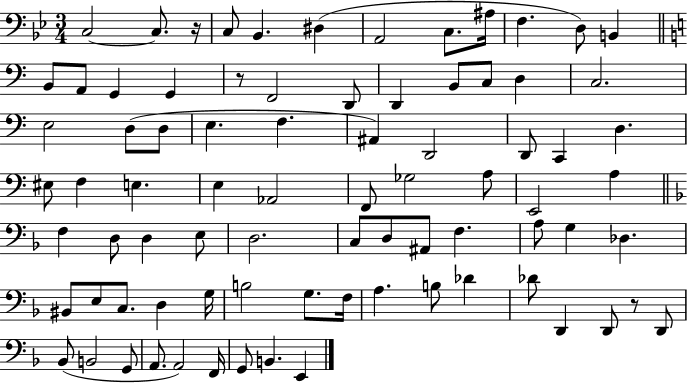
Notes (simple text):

C3/h C3/e. R/s C3/e Bb2/q. D#3/q A2/h C3/e. A#3/s F3/q. D3/e B2/q B2/e A2/e G2/q G2/q R/e F2/h D2/e D2/q B2/e C3/e D3/q C3/h. E3/h D3/e D3/e E3/q. F3/q. A#2/q D2/h D2/e C2/q D3/q. E#3/e F3/q E3/q. E3/q Ab2/h F2/e Gb3/h A3/e E2/h A3/q F3/q D3/e D3/q E3/e D3/h. C3/e D3/e A#2/e F3/q. A3/e G3/q Db3/q. B#2/e E3/e C3/e. D3/q G3/s B3/h G3/e. F3/s A3/q. B3/e Db4/q Db4/e D2/q D2/e R/e D2/e Bb2/e B2/h G2/e A2/e. A2/h F2/s G2/e B2/q. E2/q